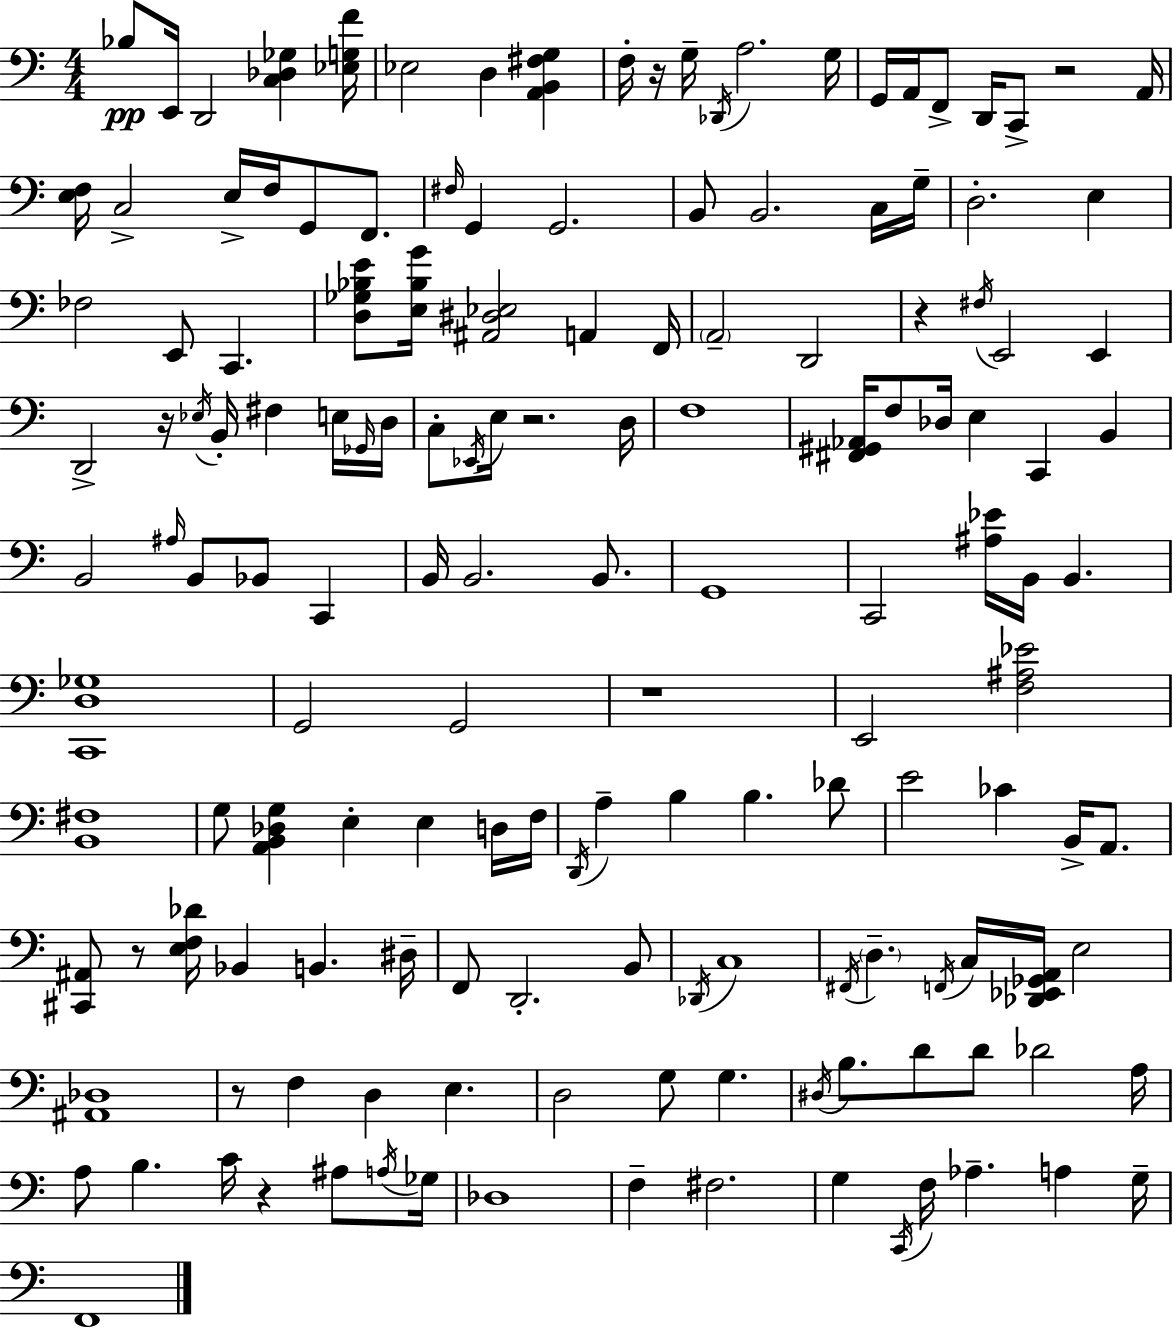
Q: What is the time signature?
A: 4/4